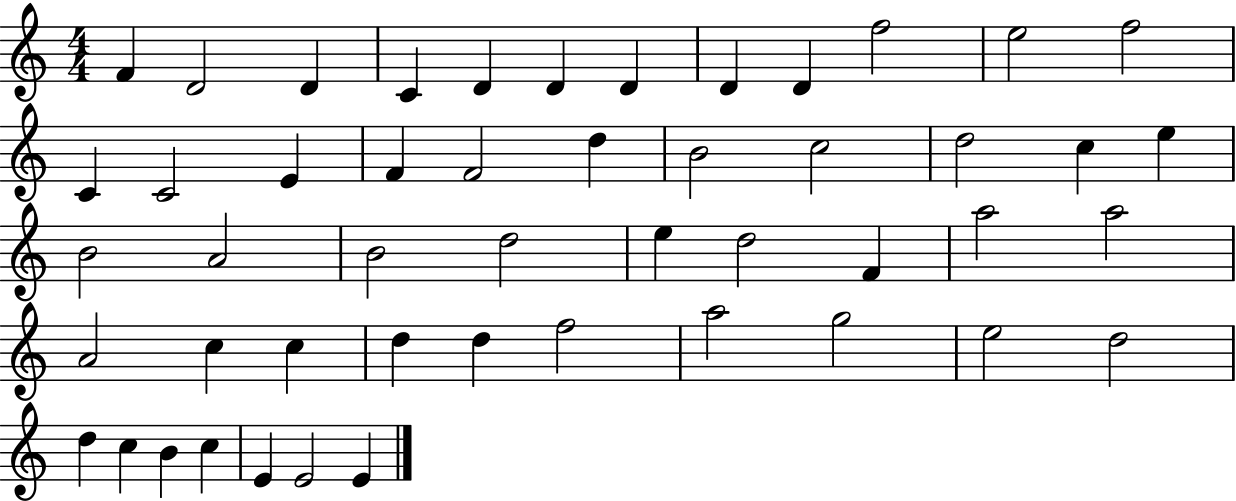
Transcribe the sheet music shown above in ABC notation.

X:1
T:
M:4/4
L:1/8
K:C
F2 D4 D2 | C2 D2 D2 D2 | D2 D2 f4 | e4 f4 |
C2 C4 E2 | F2 F4 d2 | B4 c4 | d4 c2 e2 |
B4 A4 | B4 d4 | e2 d4 F2 | a4 a4 |
A4 c2 c2 | d2 d2 f4 | a4 g4 | e4 d4 |
d2 c2 B2 c2 | E2 E4 E2 |]